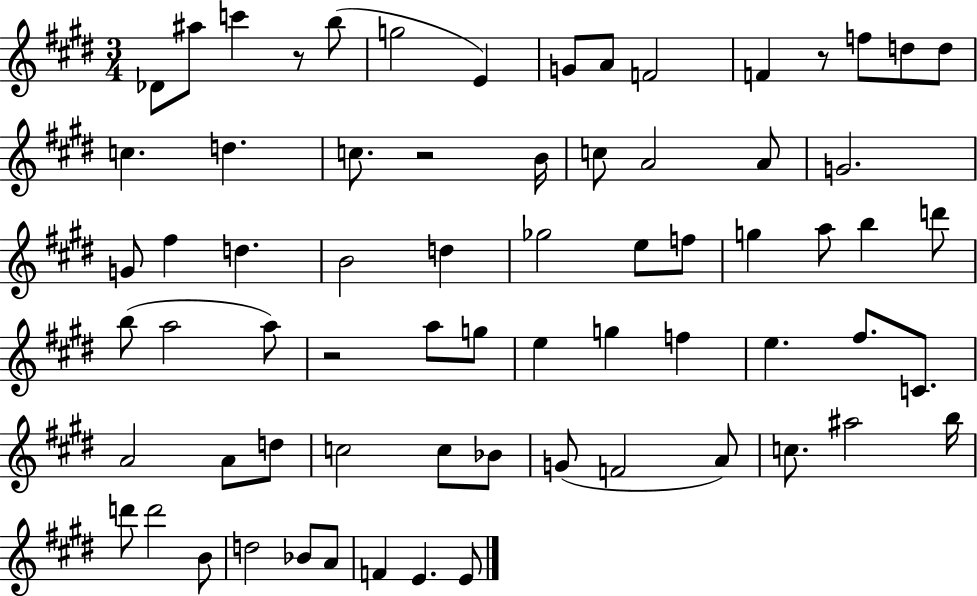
Db4/e A#5/e C6/q R/e B5/e G5/h E4/q G4/e A4/e F4/h F4/q R/e F5/e D5/e D5/e C5/q. D5/q. C5/e. R/h B4/s C5/e A4/h A4/e G4/h. G4/e F#5/q D5/q. B4/h D5/q Gb5/h E5/e F5/e G5/q A5/e B5/q D6/e B5/e A5/h A5/e R/h A5/e G5/e E5/q G5/q F5/q E5/q. F#5/e. C4/e. A4/h A4/e D5/e C5/h C5/e Bb4/e G4/e F4/h A4/e C5/e. A#5/h B5/s D6/e D6/h B4/e D5/h Bb4/e A4/e F4/q E4/q. E4/e